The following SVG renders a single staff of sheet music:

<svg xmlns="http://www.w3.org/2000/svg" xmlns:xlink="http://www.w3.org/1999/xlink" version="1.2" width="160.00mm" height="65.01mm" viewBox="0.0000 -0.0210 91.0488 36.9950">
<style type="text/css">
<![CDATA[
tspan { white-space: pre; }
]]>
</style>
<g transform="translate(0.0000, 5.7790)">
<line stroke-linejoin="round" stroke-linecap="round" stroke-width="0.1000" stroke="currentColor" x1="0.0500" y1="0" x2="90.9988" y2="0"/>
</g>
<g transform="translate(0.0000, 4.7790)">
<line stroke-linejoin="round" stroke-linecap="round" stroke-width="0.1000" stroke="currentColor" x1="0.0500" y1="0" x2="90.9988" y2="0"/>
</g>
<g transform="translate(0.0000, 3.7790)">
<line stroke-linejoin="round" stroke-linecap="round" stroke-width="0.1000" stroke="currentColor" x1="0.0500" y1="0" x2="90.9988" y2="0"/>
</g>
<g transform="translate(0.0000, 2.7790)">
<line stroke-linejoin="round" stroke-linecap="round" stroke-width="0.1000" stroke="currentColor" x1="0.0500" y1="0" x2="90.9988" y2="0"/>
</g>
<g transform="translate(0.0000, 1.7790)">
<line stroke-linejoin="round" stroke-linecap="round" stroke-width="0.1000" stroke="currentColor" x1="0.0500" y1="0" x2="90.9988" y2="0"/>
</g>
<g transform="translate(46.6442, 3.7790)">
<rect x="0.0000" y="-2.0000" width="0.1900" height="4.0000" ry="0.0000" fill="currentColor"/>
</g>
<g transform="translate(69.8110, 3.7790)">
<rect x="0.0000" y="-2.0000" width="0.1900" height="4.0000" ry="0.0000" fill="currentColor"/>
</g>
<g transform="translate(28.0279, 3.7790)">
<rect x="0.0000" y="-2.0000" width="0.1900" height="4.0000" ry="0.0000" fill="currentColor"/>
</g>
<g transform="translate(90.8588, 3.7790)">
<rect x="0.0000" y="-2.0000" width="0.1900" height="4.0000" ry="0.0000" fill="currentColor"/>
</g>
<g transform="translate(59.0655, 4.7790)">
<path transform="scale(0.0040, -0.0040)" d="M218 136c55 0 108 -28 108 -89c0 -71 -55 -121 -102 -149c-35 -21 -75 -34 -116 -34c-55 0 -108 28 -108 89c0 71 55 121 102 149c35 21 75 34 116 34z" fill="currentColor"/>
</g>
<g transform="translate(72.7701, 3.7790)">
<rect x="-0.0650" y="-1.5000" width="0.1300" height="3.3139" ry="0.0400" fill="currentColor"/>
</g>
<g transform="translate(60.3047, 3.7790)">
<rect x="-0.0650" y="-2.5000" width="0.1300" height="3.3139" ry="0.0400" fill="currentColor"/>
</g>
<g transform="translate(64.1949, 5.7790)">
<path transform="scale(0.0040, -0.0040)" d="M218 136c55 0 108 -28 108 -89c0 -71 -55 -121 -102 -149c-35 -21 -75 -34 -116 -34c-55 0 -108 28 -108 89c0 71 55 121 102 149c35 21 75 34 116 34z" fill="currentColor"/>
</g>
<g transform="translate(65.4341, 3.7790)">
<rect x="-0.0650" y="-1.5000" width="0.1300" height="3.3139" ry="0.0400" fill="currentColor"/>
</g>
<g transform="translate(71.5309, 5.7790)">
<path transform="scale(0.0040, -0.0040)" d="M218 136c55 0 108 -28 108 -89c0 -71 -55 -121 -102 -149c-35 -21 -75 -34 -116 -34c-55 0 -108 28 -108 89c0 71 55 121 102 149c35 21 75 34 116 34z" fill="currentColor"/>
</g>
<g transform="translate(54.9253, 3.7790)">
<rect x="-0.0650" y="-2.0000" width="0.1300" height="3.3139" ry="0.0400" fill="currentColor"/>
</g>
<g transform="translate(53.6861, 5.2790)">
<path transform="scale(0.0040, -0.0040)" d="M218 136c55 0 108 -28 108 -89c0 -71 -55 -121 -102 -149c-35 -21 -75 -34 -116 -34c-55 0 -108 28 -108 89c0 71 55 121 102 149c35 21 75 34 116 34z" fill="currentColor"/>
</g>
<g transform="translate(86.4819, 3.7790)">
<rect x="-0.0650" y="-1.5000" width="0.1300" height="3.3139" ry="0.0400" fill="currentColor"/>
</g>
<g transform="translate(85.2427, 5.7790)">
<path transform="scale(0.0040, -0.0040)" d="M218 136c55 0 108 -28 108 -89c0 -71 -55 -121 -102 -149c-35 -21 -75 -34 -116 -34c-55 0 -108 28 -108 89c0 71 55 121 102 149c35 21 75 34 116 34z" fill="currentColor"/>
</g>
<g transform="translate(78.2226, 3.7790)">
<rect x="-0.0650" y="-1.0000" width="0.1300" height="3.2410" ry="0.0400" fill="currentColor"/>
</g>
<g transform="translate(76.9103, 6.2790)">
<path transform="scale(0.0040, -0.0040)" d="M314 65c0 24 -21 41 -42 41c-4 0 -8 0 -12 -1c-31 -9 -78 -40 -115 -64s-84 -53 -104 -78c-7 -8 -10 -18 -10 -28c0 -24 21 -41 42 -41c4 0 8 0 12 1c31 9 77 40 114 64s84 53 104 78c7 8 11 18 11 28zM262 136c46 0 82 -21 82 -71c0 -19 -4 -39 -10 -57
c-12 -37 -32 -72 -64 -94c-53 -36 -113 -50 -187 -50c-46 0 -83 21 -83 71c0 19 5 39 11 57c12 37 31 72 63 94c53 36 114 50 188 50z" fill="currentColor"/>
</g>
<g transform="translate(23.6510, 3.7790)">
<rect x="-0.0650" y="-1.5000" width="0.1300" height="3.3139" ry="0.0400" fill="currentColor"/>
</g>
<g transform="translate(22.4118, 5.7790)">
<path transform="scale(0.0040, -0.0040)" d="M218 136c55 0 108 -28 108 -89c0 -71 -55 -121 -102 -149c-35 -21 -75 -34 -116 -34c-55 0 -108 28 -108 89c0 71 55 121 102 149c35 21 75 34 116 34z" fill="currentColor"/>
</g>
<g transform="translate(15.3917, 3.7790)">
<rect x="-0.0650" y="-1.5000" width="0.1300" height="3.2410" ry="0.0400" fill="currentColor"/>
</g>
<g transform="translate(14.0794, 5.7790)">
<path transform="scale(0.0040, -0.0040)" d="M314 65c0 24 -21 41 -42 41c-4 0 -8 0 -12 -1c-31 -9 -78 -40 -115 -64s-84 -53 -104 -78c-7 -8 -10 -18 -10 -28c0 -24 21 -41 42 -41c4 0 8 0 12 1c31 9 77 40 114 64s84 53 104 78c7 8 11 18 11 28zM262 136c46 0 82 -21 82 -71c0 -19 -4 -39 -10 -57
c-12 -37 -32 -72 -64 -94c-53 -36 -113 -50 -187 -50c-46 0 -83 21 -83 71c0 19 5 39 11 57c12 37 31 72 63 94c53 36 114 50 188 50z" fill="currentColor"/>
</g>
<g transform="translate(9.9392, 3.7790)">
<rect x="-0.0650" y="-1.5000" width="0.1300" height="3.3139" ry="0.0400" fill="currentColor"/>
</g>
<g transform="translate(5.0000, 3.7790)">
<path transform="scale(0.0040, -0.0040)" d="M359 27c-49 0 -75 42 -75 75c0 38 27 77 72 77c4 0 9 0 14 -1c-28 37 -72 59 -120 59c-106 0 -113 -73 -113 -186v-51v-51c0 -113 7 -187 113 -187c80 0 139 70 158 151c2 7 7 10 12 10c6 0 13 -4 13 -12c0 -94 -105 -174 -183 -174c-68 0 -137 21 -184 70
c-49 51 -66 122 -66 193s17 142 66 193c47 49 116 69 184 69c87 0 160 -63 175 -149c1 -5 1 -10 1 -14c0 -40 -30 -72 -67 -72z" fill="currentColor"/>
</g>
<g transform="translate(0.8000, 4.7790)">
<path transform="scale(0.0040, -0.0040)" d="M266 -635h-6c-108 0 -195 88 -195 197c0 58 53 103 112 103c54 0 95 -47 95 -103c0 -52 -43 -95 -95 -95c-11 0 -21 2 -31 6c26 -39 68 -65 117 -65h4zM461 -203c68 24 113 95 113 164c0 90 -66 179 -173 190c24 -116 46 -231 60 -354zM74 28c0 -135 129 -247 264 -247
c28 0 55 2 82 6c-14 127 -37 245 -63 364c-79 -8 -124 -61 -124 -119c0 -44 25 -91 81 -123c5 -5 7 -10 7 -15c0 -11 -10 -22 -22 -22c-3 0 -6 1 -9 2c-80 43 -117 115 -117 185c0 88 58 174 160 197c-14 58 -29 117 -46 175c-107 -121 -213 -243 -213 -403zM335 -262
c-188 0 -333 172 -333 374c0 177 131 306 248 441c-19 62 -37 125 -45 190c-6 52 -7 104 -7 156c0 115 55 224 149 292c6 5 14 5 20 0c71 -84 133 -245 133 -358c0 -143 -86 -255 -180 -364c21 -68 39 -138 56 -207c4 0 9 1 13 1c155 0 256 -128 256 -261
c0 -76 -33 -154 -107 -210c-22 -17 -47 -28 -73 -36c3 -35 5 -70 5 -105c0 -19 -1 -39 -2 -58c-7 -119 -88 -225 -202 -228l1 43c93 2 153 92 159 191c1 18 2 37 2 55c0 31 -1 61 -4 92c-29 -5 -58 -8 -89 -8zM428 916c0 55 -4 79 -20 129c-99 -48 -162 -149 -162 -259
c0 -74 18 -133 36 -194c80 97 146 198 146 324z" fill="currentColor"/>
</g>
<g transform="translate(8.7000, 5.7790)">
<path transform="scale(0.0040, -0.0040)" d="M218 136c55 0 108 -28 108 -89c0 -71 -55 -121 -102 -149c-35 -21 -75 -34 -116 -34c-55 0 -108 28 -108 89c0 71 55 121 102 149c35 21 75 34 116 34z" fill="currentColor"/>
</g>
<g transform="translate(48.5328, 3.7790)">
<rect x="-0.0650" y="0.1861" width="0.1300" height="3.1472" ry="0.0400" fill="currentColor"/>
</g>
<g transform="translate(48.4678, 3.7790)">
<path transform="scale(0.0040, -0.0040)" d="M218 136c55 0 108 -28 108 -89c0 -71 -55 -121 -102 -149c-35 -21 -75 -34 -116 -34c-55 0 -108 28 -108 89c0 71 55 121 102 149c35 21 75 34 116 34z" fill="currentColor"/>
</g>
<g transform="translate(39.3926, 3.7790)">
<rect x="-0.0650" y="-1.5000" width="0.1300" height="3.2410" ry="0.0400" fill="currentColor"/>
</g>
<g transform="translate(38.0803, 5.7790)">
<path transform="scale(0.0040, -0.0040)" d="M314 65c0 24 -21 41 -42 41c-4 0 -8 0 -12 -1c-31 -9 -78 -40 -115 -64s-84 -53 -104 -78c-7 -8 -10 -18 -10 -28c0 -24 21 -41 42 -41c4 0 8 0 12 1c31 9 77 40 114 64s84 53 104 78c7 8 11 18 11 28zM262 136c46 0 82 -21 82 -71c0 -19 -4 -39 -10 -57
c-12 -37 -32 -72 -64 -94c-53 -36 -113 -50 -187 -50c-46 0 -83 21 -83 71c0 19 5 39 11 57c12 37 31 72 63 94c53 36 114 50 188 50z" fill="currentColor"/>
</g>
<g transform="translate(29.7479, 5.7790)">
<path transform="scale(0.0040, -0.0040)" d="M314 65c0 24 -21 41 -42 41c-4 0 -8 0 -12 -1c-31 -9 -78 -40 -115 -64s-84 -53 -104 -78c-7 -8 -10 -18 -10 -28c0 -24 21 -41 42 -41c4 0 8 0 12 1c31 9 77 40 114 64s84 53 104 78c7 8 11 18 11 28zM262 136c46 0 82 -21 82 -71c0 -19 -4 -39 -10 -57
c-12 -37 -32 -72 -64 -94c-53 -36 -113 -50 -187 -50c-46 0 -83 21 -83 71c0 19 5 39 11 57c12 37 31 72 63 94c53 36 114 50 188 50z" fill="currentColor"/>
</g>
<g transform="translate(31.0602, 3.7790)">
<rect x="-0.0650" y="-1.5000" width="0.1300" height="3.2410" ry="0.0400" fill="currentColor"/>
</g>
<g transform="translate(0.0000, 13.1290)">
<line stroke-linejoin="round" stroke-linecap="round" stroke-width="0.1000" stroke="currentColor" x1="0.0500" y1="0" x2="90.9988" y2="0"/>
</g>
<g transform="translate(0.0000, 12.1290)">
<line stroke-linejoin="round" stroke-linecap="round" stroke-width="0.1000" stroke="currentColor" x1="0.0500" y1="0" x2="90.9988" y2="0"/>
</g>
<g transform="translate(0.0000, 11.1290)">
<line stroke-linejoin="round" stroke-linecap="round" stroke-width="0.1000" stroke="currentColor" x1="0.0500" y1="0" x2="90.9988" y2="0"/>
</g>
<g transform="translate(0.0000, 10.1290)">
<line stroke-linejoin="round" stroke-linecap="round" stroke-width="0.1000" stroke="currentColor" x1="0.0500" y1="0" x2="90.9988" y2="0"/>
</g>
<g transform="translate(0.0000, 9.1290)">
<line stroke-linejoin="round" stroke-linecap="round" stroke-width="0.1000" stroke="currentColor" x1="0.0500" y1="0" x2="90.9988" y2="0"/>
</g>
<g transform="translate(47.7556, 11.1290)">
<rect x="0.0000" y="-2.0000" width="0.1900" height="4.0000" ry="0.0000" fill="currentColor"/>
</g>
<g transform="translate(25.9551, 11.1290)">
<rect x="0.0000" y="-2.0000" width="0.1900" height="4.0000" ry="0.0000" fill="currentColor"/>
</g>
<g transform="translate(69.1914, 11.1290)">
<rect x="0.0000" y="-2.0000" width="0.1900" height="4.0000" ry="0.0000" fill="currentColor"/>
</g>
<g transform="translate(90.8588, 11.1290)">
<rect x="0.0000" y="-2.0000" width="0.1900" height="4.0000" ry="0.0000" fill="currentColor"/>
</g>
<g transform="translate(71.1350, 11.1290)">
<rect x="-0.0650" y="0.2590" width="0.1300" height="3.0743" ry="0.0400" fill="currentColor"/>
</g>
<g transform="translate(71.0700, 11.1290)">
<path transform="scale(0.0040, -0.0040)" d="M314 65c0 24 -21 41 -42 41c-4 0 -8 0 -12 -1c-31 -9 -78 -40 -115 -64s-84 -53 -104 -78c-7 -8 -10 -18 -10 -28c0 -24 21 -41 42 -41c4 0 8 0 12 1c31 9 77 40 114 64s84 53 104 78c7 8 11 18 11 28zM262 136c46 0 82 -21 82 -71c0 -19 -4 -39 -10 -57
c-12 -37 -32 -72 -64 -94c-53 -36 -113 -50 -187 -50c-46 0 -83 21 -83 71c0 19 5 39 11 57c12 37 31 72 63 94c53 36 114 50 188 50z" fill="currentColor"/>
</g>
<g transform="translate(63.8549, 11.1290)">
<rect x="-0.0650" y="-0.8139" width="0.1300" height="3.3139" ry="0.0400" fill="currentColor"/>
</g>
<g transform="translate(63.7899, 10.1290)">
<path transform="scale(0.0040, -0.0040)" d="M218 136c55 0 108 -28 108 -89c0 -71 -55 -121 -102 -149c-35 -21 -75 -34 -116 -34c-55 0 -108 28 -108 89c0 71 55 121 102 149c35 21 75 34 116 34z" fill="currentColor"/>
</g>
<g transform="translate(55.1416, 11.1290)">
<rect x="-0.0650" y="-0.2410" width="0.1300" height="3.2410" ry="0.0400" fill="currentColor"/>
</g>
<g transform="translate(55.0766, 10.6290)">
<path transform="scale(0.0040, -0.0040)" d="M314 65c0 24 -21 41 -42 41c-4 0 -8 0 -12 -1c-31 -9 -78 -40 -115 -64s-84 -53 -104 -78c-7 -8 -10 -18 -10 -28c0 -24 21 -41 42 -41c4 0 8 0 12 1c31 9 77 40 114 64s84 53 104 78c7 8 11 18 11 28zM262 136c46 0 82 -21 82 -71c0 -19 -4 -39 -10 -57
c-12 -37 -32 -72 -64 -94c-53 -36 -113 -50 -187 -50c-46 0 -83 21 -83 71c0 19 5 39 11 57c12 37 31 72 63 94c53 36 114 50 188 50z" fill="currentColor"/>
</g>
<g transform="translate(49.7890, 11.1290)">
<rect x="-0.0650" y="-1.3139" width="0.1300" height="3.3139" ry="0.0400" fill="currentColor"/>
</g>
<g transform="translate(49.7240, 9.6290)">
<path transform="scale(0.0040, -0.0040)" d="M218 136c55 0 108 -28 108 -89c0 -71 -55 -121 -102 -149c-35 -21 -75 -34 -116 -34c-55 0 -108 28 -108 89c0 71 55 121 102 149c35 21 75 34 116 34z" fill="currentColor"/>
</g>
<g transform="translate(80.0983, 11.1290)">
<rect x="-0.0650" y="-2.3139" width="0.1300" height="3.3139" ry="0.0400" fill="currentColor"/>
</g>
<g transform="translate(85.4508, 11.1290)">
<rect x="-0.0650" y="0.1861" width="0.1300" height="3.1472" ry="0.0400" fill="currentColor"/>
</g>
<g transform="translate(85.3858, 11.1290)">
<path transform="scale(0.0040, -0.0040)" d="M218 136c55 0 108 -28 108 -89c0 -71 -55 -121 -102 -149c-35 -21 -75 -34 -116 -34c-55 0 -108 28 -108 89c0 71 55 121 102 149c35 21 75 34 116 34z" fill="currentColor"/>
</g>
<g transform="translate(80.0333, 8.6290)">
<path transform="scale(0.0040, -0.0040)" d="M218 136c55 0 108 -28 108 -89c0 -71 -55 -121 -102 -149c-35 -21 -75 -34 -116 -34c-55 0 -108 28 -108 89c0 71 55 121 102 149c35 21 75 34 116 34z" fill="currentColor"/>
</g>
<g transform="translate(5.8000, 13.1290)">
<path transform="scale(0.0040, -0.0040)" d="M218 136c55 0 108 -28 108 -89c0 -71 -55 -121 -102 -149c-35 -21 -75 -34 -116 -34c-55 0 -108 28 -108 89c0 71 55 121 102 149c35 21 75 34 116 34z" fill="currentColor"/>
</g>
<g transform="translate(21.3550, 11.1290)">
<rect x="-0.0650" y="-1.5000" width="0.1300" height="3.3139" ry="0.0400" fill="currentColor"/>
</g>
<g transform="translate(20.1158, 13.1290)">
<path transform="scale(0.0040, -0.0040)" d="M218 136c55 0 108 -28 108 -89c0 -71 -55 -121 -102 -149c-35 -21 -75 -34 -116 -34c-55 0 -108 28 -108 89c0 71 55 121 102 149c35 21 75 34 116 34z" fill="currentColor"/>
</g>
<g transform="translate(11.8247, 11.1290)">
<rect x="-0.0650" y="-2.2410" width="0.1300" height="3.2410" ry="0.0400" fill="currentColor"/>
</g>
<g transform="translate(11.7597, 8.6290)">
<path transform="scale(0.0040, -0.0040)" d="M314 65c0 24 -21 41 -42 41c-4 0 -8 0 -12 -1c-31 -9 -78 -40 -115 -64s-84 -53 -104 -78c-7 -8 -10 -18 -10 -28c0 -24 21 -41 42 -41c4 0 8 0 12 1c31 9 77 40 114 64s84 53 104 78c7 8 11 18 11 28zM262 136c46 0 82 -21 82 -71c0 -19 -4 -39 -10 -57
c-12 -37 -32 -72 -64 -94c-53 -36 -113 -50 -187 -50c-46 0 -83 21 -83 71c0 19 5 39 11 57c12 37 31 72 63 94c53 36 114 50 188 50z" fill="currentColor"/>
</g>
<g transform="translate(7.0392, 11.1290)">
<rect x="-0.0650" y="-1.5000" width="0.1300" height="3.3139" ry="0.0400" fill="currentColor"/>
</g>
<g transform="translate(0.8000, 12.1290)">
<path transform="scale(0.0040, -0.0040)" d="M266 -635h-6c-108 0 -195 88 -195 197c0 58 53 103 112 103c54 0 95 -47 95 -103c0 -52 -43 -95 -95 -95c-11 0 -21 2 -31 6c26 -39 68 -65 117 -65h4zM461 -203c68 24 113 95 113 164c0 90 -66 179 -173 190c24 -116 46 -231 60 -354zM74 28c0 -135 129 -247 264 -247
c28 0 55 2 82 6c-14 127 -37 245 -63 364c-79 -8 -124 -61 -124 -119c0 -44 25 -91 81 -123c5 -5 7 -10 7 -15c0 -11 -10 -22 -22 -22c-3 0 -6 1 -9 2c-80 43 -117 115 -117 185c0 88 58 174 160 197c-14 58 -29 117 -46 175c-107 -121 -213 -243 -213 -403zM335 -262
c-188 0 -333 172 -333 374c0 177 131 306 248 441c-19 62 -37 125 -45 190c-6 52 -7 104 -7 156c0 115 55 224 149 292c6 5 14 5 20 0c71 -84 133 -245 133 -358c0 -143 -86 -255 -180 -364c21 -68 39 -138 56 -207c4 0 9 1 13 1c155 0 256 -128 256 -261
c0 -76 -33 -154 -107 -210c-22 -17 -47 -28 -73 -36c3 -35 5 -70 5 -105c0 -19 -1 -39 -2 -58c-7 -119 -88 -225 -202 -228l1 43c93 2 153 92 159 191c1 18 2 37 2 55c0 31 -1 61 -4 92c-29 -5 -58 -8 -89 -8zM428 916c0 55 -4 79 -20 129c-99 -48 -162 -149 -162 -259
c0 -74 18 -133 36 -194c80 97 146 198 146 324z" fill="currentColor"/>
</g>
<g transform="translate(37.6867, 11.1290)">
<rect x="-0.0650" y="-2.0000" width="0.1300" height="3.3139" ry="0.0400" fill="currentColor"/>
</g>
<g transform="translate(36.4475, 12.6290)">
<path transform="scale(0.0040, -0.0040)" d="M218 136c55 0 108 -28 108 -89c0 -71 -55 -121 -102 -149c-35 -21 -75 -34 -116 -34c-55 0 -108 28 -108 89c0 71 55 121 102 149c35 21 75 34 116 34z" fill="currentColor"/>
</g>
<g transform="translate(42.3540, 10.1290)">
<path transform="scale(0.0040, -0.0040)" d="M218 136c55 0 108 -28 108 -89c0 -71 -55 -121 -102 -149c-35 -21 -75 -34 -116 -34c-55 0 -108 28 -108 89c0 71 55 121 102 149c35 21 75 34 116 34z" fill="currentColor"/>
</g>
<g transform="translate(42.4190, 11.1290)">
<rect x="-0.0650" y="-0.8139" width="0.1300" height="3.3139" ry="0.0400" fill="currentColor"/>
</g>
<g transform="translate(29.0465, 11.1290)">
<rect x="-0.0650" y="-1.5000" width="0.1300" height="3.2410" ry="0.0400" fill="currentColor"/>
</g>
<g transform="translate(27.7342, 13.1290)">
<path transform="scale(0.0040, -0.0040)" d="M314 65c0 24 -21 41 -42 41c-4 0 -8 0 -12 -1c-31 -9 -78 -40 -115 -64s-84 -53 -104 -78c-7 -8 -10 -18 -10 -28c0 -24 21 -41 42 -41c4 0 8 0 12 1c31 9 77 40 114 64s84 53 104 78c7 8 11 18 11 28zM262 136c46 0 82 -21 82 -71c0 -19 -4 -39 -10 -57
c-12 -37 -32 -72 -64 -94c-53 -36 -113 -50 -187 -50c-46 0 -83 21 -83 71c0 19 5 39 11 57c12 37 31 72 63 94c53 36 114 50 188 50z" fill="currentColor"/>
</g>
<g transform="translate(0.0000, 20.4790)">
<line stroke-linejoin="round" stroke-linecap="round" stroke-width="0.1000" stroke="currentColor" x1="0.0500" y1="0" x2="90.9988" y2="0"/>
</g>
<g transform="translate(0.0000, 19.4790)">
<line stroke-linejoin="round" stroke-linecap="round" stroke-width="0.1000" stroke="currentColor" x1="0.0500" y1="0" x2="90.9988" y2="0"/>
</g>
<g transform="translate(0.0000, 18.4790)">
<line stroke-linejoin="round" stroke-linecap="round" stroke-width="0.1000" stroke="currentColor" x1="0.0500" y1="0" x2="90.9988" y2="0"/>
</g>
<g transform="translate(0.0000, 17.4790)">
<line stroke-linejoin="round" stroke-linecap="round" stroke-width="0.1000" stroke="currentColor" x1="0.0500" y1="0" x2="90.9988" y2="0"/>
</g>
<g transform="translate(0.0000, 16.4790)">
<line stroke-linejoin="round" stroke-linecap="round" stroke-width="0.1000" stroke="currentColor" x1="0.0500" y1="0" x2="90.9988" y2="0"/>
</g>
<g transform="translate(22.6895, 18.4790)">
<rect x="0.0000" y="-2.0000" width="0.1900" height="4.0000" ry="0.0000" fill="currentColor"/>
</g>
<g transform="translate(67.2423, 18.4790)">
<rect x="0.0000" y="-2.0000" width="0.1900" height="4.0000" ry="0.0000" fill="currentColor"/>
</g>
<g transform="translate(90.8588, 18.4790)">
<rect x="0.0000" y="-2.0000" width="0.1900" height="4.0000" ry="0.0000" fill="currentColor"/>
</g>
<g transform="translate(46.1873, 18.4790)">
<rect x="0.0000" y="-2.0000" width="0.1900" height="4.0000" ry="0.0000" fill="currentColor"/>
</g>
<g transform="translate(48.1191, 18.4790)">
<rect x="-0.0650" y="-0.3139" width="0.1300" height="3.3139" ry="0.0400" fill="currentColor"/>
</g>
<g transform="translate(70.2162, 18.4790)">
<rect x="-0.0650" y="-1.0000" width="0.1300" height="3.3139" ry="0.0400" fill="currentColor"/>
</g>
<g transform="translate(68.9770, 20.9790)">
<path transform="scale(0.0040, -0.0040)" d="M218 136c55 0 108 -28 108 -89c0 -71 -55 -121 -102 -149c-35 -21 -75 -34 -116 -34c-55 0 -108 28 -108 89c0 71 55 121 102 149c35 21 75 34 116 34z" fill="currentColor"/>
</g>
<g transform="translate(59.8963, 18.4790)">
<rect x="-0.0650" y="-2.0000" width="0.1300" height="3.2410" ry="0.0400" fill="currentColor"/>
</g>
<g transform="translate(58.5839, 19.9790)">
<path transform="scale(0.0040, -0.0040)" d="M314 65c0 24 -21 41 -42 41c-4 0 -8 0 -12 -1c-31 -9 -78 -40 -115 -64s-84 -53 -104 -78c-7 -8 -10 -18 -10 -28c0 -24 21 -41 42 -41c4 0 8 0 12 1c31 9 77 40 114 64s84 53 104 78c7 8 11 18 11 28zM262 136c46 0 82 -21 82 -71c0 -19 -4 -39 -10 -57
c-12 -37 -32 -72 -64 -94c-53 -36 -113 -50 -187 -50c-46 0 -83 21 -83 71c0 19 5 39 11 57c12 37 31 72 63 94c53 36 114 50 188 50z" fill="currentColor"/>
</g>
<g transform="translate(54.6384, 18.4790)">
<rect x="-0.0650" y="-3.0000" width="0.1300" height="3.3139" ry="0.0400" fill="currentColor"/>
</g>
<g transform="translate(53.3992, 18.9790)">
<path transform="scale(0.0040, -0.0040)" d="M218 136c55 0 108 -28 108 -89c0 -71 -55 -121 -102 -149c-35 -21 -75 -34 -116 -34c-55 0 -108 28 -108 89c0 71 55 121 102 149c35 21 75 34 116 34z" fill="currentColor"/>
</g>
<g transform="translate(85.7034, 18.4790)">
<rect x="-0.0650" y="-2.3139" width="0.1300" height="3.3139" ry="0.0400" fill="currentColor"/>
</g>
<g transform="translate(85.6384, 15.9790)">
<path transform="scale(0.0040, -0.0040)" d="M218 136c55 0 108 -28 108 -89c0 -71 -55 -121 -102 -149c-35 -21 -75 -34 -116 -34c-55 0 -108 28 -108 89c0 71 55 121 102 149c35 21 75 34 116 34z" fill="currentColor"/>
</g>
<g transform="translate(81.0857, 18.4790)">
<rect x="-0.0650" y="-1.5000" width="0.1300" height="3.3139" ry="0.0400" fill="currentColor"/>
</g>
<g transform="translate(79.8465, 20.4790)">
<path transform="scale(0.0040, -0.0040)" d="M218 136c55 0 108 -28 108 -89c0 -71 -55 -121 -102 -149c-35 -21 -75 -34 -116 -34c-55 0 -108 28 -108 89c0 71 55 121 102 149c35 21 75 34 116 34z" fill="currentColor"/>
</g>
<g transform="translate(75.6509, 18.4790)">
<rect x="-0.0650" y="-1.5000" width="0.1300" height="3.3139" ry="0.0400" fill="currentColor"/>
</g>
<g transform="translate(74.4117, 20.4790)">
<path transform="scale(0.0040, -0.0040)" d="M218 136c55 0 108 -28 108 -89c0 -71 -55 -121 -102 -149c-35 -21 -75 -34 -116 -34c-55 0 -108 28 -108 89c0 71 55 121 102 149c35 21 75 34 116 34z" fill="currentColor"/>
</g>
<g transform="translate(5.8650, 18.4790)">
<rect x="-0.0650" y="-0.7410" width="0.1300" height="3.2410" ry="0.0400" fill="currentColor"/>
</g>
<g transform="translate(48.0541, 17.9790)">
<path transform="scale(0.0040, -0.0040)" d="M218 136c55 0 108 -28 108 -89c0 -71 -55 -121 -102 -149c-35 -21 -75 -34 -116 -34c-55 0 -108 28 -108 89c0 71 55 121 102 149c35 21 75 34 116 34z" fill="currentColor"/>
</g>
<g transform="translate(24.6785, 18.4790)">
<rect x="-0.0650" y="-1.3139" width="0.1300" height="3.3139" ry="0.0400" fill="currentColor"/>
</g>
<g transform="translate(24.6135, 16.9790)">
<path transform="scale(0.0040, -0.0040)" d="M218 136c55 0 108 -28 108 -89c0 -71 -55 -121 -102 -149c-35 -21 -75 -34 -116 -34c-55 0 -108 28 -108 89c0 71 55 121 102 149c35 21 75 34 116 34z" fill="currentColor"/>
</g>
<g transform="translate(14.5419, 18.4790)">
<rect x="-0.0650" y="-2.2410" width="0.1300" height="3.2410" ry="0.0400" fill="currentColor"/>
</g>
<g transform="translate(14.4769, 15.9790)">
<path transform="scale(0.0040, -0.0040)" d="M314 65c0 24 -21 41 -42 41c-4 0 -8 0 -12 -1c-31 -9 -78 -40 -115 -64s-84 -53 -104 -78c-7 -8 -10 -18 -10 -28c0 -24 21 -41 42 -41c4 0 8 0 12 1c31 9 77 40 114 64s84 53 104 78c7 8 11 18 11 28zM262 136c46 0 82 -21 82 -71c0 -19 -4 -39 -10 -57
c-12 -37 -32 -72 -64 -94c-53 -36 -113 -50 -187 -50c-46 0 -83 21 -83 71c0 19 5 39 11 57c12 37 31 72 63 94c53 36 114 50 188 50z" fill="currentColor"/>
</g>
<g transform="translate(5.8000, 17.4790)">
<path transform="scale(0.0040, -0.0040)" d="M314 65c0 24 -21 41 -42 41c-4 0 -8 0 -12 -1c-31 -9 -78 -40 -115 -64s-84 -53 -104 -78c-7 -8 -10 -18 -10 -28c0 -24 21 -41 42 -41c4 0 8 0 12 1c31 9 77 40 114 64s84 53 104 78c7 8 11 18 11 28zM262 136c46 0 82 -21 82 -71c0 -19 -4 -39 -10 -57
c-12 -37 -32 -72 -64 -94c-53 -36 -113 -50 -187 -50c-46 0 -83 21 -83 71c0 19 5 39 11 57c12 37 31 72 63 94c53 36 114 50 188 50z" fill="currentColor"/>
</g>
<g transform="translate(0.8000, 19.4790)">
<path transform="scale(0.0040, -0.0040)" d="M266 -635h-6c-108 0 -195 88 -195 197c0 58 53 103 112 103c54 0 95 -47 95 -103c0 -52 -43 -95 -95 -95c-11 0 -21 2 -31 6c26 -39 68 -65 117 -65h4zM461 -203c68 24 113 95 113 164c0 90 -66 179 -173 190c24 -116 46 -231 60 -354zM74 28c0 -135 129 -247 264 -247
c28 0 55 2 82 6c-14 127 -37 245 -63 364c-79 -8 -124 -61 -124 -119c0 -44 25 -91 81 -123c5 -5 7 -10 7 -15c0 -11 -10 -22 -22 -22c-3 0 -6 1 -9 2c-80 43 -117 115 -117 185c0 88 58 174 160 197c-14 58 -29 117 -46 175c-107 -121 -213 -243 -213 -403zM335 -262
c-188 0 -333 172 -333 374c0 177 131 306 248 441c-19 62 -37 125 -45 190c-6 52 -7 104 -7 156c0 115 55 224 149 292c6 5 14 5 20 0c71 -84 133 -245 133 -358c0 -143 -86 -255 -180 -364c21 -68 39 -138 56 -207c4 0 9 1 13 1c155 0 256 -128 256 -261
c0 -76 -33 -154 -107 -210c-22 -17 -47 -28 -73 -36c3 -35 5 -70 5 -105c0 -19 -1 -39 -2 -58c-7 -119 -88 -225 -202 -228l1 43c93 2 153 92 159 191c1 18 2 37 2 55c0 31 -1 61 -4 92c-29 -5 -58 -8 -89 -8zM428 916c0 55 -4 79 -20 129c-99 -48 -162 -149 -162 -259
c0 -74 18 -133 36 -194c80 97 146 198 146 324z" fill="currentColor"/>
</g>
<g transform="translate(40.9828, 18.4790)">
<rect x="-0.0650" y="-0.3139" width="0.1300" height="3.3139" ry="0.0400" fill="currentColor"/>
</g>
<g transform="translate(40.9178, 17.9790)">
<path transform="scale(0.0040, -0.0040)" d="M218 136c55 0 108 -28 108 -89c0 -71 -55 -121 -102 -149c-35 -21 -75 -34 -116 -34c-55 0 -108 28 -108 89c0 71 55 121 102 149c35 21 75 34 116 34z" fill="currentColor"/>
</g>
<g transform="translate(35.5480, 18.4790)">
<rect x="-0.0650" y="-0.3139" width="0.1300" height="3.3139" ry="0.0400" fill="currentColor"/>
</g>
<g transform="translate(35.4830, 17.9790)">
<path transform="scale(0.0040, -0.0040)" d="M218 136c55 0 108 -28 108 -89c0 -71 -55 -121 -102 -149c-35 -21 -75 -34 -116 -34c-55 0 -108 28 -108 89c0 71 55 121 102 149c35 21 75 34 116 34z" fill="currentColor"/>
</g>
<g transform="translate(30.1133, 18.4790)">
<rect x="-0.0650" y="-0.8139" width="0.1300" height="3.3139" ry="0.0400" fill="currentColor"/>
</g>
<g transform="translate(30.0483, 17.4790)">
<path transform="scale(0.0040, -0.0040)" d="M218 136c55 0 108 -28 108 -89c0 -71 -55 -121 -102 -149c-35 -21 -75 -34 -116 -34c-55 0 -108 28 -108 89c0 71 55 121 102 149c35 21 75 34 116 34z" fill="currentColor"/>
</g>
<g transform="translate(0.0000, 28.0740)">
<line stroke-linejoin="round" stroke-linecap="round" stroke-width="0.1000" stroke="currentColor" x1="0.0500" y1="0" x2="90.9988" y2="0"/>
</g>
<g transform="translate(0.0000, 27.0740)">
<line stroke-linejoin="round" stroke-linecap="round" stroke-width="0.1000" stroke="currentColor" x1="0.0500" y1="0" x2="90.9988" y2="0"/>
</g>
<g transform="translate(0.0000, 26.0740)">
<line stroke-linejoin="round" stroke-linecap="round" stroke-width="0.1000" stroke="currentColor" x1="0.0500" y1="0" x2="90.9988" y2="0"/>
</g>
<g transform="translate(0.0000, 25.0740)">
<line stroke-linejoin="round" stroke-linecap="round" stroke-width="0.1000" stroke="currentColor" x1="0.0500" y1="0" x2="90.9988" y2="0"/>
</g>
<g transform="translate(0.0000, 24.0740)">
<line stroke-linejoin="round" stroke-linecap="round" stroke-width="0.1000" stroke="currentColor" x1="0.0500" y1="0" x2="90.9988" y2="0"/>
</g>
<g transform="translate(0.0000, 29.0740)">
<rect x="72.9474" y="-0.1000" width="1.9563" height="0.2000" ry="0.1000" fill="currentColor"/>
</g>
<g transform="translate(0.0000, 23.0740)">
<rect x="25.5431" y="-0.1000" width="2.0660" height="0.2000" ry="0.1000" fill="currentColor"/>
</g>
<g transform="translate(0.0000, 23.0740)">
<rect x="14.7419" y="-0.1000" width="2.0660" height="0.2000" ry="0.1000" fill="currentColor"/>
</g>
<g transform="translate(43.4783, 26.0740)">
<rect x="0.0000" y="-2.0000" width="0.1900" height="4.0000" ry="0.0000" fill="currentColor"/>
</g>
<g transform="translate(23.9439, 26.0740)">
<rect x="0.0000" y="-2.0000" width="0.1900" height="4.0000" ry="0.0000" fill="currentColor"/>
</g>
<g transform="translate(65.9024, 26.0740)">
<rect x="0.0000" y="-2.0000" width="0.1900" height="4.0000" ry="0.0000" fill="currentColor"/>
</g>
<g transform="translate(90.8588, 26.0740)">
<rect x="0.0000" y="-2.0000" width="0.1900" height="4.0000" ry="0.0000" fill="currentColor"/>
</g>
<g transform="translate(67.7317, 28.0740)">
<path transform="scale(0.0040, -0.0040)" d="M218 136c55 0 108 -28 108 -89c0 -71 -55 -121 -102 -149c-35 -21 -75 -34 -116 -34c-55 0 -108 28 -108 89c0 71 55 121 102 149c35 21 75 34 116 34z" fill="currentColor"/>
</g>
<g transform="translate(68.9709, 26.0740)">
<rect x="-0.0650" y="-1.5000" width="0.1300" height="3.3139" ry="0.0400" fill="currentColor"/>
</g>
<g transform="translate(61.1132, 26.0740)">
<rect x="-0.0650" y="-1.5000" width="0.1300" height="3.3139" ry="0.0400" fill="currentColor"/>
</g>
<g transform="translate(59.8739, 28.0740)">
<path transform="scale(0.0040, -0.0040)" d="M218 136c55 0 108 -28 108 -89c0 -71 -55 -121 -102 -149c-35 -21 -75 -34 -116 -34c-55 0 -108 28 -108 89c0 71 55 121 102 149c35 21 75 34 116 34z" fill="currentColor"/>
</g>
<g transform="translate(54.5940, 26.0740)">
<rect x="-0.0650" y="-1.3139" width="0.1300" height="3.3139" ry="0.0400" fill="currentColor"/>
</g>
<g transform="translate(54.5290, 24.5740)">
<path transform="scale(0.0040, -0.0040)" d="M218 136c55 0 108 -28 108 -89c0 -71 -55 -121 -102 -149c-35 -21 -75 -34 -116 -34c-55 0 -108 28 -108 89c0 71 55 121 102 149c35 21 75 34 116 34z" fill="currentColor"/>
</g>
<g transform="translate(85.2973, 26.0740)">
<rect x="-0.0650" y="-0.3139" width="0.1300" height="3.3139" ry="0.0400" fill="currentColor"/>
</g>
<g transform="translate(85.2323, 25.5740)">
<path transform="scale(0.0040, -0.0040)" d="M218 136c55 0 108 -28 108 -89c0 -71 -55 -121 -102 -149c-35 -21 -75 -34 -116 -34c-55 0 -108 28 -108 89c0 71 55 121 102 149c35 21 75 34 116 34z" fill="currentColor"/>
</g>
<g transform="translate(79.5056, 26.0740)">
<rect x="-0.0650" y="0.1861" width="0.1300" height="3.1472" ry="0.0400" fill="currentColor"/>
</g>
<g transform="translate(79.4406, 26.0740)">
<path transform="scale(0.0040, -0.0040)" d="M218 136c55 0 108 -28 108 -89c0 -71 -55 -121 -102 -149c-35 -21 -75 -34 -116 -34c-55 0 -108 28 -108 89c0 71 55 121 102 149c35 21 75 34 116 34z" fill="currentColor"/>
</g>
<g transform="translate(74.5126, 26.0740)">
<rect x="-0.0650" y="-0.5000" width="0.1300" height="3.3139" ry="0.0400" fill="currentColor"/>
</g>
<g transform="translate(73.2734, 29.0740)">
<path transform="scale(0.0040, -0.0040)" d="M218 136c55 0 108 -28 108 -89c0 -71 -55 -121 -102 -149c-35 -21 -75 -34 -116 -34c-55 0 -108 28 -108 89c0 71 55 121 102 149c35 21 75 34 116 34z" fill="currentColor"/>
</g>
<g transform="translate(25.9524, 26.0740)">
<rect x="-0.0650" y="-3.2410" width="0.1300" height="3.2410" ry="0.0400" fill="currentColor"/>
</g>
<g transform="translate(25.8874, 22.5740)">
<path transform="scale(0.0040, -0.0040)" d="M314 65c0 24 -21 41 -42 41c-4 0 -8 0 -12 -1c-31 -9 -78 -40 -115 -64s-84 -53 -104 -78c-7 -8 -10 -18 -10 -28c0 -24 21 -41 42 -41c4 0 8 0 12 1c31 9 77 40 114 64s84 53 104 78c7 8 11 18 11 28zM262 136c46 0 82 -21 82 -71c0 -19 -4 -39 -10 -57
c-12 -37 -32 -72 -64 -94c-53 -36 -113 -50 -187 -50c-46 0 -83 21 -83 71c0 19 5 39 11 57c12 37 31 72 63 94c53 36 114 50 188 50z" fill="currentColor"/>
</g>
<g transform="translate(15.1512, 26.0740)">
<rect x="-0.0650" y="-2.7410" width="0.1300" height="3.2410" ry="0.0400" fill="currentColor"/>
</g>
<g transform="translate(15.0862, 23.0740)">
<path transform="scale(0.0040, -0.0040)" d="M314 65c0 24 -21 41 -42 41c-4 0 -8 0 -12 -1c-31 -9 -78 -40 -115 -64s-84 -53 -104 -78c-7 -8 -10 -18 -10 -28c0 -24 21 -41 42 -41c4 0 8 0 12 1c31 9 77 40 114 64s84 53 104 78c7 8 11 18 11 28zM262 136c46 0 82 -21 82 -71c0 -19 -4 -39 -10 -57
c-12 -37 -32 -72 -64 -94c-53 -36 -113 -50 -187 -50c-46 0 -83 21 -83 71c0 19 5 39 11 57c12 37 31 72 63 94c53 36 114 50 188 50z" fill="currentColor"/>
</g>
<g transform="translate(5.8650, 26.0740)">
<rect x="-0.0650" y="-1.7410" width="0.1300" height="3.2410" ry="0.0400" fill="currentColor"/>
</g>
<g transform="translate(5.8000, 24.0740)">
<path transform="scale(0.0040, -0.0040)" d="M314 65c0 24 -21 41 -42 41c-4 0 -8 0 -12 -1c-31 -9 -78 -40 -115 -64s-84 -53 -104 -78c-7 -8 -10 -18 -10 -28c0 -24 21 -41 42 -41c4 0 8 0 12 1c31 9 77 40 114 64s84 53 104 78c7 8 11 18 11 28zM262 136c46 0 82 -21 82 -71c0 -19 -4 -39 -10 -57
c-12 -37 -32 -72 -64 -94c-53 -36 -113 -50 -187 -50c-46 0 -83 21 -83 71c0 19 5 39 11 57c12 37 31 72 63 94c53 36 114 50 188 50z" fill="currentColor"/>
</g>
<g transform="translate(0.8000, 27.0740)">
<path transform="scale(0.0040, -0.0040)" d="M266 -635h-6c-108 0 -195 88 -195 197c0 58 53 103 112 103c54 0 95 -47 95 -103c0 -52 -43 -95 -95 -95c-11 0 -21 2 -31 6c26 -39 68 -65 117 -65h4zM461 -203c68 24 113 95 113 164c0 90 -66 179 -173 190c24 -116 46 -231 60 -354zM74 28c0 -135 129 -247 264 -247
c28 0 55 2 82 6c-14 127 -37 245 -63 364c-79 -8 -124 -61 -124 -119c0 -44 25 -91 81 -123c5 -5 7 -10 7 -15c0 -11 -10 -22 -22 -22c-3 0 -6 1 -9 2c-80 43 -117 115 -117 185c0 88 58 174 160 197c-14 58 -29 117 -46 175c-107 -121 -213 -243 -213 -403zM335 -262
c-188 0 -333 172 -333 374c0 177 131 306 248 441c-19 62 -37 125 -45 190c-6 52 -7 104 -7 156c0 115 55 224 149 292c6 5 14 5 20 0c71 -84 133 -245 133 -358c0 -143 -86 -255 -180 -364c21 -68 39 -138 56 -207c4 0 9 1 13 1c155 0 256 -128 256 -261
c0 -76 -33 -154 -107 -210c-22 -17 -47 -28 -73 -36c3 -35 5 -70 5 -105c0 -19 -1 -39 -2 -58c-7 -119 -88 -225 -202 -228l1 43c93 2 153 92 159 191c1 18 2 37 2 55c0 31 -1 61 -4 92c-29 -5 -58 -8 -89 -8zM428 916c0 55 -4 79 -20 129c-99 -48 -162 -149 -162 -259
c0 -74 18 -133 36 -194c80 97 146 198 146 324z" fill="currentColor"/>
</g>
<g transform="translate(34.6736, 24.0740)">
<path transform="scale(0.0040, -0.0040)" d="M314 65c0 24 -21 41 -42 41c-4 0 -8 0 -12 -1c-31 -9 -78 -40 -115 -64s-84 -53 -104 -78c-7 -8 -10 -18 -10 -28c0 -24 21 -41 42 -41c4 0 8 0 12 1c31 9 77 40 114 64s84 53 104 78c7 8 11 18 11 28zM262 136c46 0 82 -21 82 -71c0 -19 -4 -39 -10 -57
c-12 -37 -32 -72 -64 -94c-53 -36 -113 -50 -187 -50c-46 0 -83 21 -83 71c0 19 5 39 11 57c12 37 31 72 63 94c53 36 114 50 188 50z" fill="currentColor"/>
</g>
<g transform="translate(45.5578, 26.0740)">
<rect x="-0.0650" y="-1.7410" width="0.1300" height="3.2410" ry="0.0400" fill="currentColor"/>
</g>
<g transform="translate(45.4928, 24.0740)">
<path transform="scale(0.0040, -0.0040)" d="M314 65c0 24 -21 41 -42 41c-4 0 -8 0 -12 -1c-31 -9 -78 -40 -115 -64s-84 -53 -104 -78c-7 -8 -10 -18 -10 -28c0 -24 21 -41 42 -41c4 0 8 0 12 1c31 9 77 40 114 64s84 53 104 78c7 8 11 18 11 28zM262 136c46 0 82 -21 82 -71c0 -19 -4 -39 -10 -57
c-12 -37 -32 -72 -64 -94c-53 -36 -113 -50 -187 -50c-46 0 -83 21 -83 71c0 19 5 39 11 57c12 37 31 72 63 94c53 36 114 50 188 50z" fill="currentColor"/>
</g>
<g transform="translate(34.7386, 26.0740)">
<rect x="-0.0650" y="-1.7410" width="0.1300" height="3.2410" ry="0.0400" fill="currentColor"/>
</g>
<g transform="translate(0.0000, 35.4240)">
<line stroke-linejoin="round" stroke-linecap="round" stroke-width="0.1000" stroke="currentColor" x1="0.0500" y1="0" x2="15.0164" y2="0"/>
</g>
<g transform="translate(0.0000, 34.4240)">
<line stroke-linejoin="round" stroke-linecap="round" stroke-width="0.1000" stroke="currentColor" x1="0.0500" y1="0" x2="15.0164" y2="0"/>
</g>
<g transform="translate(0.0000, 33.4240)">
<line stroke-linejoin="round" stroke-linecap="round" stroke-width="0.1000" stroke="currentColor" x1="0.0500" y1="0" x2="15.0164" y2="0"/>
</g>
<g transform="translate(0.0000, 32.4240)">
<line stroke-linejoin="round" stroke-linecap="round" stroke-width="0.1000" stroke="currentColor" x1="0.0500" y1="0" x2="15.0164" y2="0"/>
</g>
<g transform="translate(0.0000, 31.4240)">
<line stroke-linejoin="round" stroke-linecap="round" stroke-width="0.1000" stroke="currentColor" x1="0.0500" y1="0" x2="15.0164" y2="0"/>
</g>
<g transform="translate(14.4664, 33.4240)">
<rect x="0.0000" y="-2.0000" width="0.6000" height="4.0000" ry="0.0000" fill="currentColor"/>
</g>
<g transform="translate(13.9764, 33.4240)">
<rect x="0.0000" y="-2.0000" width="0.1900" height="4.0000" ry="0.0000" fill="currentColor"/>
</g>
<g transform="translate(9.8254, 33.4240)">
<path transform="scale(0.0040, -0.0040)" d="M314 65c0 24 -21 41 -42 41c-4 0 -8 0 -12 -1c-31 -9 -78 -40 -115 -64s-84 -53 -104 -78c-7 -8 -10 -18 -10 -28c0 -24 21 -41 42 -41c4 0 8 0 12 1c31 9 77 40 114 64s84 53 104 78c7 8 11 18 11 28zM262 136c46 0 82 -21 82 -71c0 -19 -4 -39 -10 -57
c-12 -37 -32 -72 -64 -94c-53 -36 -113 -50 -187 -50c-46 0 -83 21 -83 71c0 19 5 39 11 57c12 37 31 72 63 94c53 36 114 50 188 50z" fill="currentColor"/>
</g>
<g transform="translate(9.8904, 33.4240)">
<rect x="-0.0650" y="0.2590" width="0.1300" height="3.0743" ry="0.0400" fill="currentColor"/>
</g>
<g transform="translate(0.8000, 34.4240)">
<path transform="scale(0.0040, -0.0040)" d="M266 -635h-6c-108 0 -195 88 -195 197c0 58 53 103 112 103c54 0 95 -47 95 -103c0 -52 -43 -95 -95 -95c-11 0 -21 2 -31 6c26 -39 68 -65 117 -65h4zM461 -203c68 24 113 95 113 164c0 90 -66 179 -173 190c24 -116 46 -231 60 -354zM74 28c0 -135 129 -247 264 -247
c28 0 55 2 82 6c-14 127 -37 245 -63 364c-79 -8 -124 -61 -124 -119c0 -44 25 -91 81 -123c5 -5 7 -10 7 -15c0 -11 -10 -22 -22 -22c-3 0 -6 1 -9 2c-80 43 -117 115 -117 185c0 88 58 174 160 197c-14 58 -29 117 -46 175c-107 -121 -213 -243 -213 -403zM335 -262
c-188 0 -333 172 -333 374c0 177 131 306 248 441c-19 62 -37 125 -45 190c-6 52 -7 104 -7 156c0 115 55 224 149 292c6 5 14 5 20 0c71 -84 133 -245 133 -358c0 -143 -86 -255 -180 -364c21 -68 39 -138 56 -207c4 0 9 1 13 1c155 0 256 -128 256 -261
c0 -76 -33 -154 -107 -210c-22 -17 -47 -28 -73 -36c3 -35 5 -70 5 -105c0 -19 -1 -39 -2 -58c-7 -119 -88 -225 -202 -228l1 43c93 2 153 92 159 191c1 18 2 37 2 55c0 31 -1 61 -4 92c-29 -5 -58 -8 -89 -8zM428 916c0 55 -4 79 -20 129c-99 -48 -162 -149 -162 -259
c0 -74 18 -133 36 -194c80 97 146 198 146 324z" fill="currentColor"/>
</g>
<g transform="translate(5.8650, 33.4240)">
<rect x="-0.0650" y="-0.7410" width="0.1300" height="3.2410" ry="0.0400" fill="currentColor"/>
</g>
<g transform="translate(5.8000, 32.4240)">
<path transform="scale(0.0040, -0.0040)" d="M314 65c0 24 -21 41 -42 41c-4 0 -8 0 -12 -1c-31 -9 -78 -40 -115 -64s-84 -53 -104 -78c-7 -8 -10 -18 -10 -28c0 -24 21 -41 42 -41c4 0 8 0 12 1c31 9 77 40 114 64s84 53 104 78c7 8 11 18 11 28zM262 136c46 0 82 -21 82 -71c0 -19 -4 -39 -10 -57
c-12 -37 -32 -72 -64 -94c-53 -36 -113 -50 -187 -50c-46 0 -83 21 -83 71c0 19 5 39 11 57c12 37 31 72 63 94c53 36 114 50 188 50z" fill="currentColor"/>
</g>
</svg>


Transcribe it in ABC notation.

X:1
T:
M:C
L:1/8
K:C
E2 E4 E2 | E4 E4 | B2 F2 G2 E2 | E2 D4 E2 |
E2 g4 E2 | E4 F2 d2 | e2 c4 d2 | B4 g2 B2 |
d4 g4 | e2 d2 c2 c2 | c2 A2 F4 | D2 E2 E2 g2 |
f4 a4 | b4 f4 | f4 e2 E2 | E2 C2 B2 c2 |
d4 B4 |]